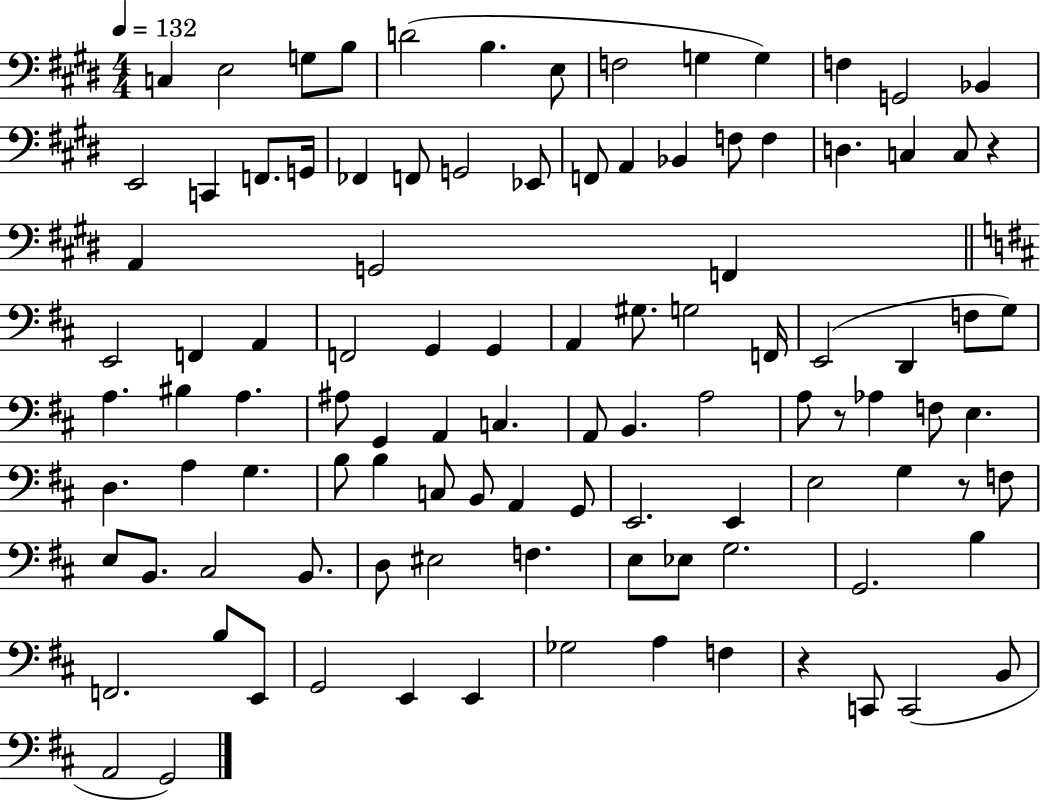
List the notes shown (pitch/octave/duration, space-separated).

C3/q E3/h G3/e B3/e D4/h B3/q. E3/e F3/h G3/q G3/q F3/q G2/h Bb2/q E2/h C2/q F2/e. G2/s Fb2/q F2/e G2/h Eb2/e F2/e A2/q Bb2/q F3/e F3/q D3/q. C3/q C3/e R/q A2/q G2/h F2/q E2/h F2/q A2/q F2/h G2/q G2/q A2/q G#3/e. G3/h F2/s E2/h D2/q F3/e G3/e A3/q. B#3/q A3/q. A#3/e G2/q A2/q C3/q. A2/e B2/q. A3/h A3/e R/e Ab3/q F3/e E3/q. D3/q. A3/q G3/q. B3/e B3/q C3/e B2/e A2/q G2/e E2/h. E2/q E3/h G3/q R/e F3/e E3/e B2/e. C#3/h B2/e. D3/e E#3/h F3/q. E3/e Eb3/e G3/h. G2/h. B3/q F2/h. B3/e E2/e G2/h E2/q E2/q Gb3/h A3/q F3/q R/q C2/e C2/h B2/e A2/h G2/h